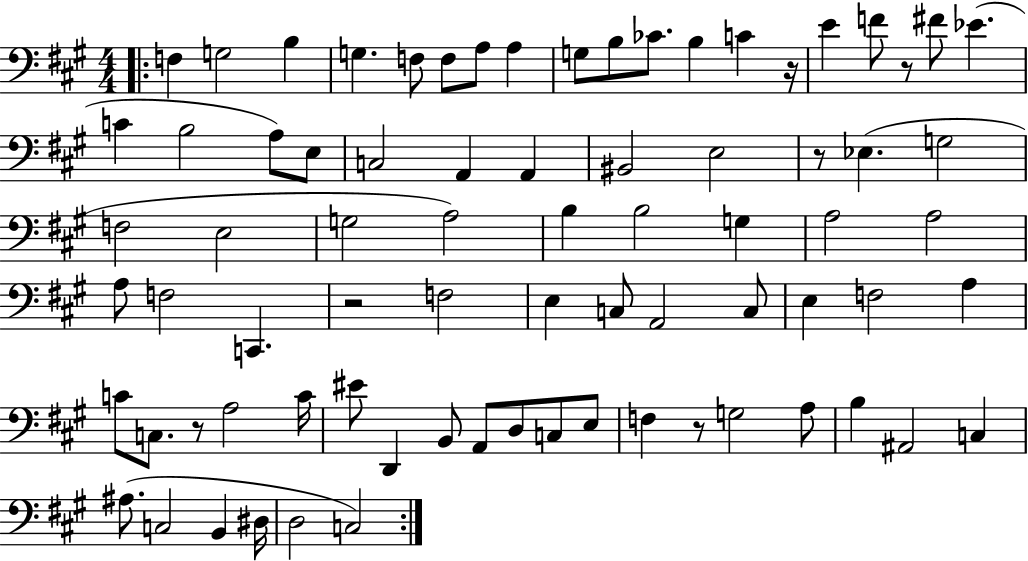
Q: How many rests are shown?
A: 6